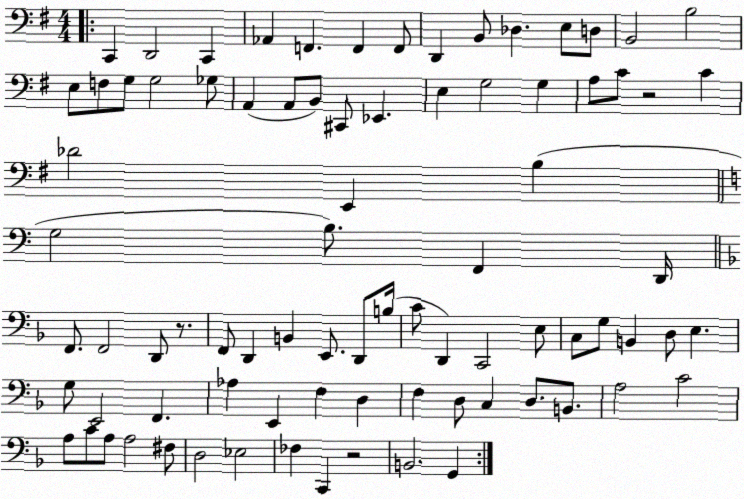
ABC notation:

X:1
T:
M:4/4
L:1/8
K:G clef=bass
|: C,,2 D,,4 C,,2 | _A,,2 =F,,3 =F,,2 =F,, | D,,2 B,, _D,3 E, =D, | B,,4 B,4 |
E, =F, G, G,4 _G, | (A,,2 A,, B,,) ^C,, _E,,3 | E,2 G,4 G,2 | A, C z4 C2 |
_D4 E,,2 (B,2 ||
K:C clef=bass
G,4 B,3/2) F,,2 D,,/2 ||
K:F clef=bass
F,,3/2 F,,4 D,, z3/2 | F,, D,,2 =B,,2 E,,3/2 D,, (=B,/2 | C D,,2) C,,4 E, | C, G, =B,,2 D, E,3 |
G, E,,4 F,,3 | _A,2 E,,2 F,2 D,2 | F,2 D, C,2 D,3/2 =B,,3/2 | A,4 C4 |
A, C A, A,4 ^F, | D,4 _E,4 | _F,2 C,,2 z4 | =B,,6 G,,2 :|